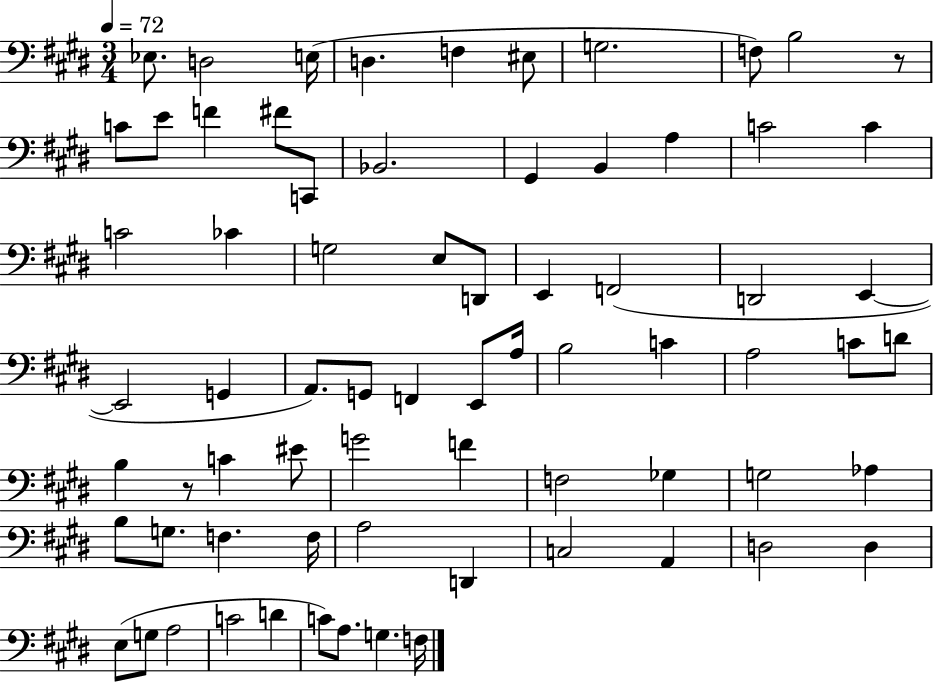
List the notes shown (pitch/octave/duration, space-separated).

Eb3/e. D3/h E3/s D3/q. F3/q E#3/e G3/h. F3/e B3/h R/e C4/e E4/e F4/q F#4/e C2/e Bb2/h. G#2/q B2/q A3/q C4/h C4/q C4/h Cb4/q G3/h E3/e D2/e E2/q F2/h D2/h E2/q E2/h G2/q A2/e. G2/e F2/q E2/e A3/s B3/h C4/q A3/h C4/e D4/e B3/q R/e C4/q E#4/e G4/h F4/q F3/h Gb3/q G3/h Ab3/q B3/e G3/e. F3/q. F3/s A3/h D2/q C3/h A2/q D3/h D3/q E3/e G3/e A3/h C4/h D4/q C4/e A3/e. G3/q. F3/s